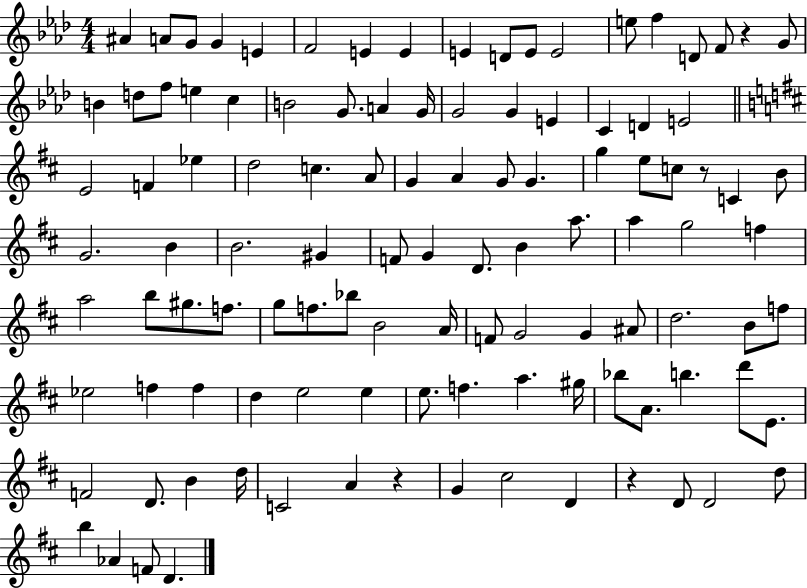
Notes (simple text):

A#4/q A4/e G4/e G4/q E4/q F4/h E4/q E4/q E4/q D4/e E4/e E4/h E5/e F5/q D4/e F4/e R/q G4/e B4/q D5/e F5/e E5/q C5/q B4/h G4/e. A4/q G4/s G4/h G4/q E4/q C4/q D4/q E4/h E4/h F4/q Eb5/q D5/h C5/q. A4/e G4/q A4/q G4/e G4/q. G5/q E5/e C5/e R/e C4/q B4/e G4/h. B4/q B4/h. G#4/q F4/e G4/q D4/e. B4/q A5/e. A5/q G5/h F5/q A5/h B5/e G#5/e. F5/e. G5/e F5/e. Bb5/e B4/h A4/s F4/e G4/h G4/q A#4/e D5/h. B4/e F5/e Eb5/h F5/q F5/q D5/q E5/h E5/q E5/e. F5/q. A5/q. G#5/s Bb5/e A4/e. B5/q. D6/e E4/e. F4/h D4/e. B4/q D5/s C4/h A4/q R/q G4/q C#5/h D4/q R/q D4/e D4/h D5/e B5/q Ab4/q F4/e D4/q.